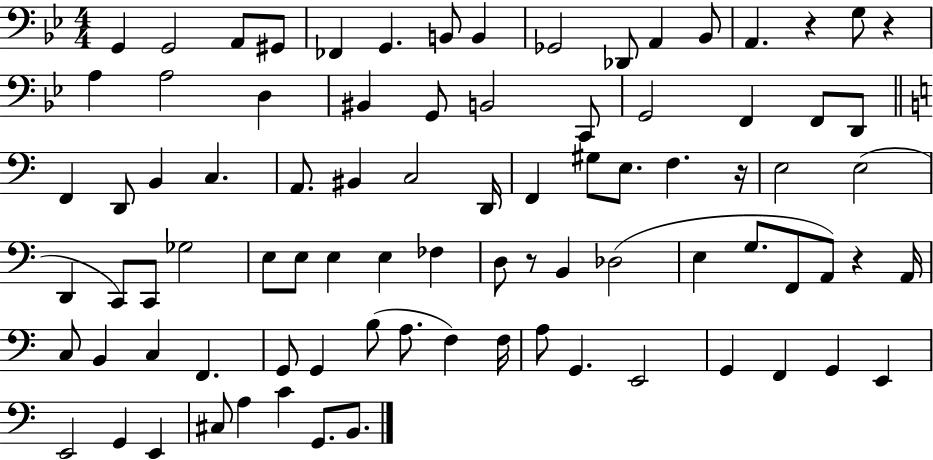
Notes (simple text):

G2/q G2/h A2/e G#2/e Fb2/q G2/q. B2/e B2/q Gb2/h Db2/e A2/q Bb2/e A2/q. R/q G3/e R/q A3/q A3/h D3/q B#2/q G2/e B2/h C2/e G2/h F2/q F2/e D2/e F2/q D2/e B2/q C3/q. A2/e. B#2/q C3/h D2/s F2/q G#3/e E3/e. F3/q. R/s E3/h E3/h D2/q C2/e C2/e Gb3/h E3/e E3/e E3/q E3/q Fb3/q D3/e R/e B2/q Db3/h E3/q G3/e. F2/e A2/e R/q A2/s C3/e B2/q C3/q F2/q. G2/e G2/q B3/e A3/e. F3/q F3/s A3/e G2/q. E2/h G2/q F2/q G2/q E2/q E2/h G2/q E2/q C#3/e A3/q C4/q G2/e. B2/e.